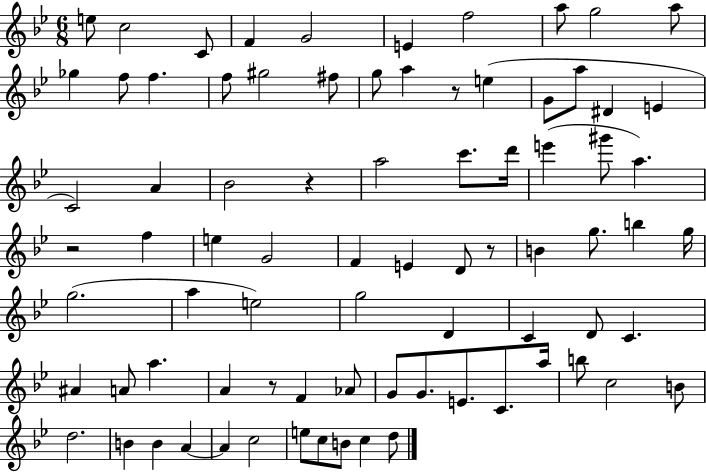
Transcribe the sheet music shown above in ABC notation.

X:1
T:
M:6/8
L:1/8
K:Bb
=e c4 C | F2 G4 | =E2 f4 | a g4 a |
_g2 f f3 | f ^g4 ^f | g a2 z (=e2 | G a ^D2 =E2 |
C4) A2 | B4 z2 | a4 c'3/2 d'/2 | (=e'2 ^g' a3) |
z4 f2 | =e2 G4 | F2 =E2 D z | =B2 g3/2 =b2 g/2 |
(g6 | a2 =e4) | g4 D2 | C2 D C3 |
^A2 =A =a3 | A2 z F2 _A | G G3/2 =E3/2 C3/2 a/2 | =b c4 =B |
d6 | =B2 =B2 A2- | A2 c4 | =e c =B c2 d |]